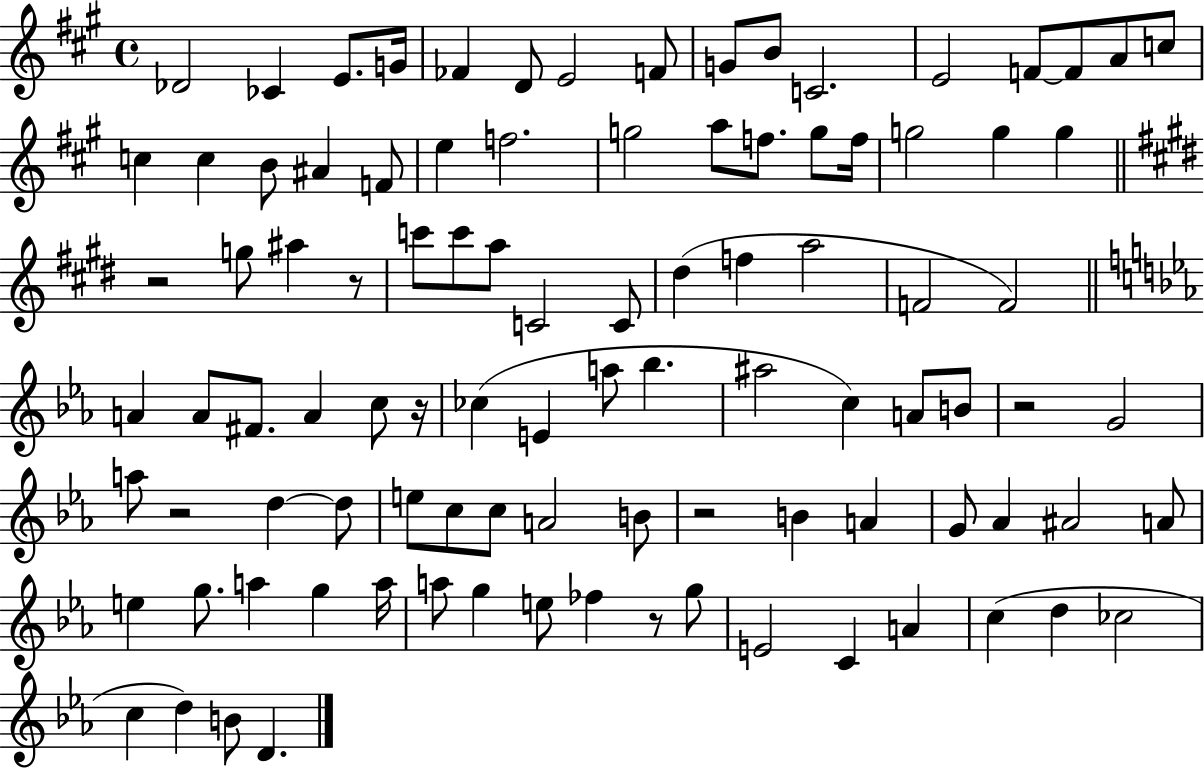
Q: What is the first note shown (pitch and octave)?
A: Db4